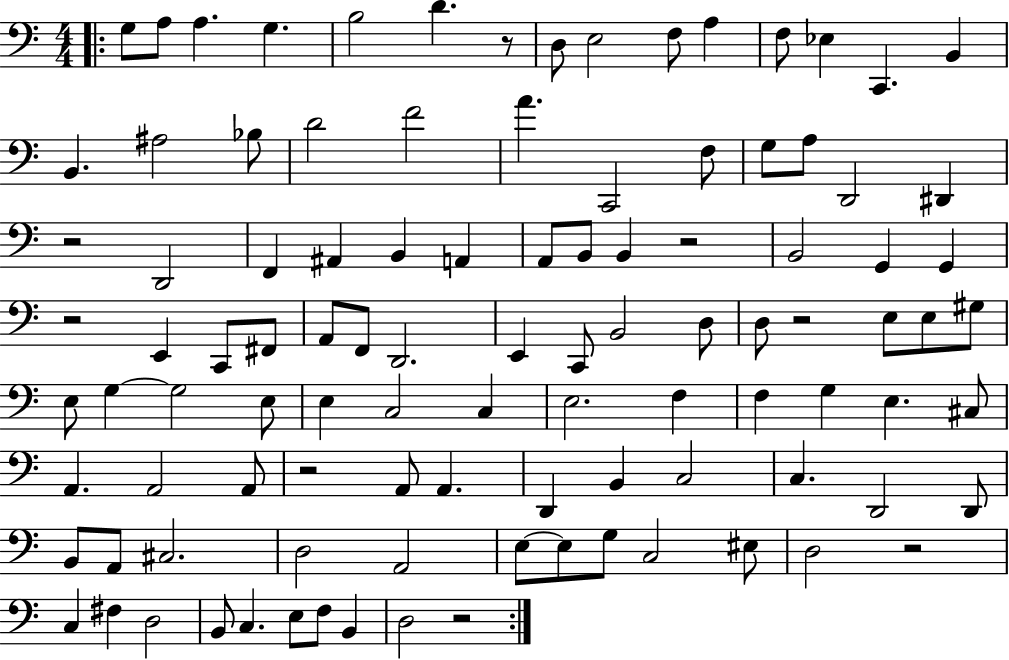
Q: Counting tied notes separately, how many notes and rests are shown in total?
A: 103